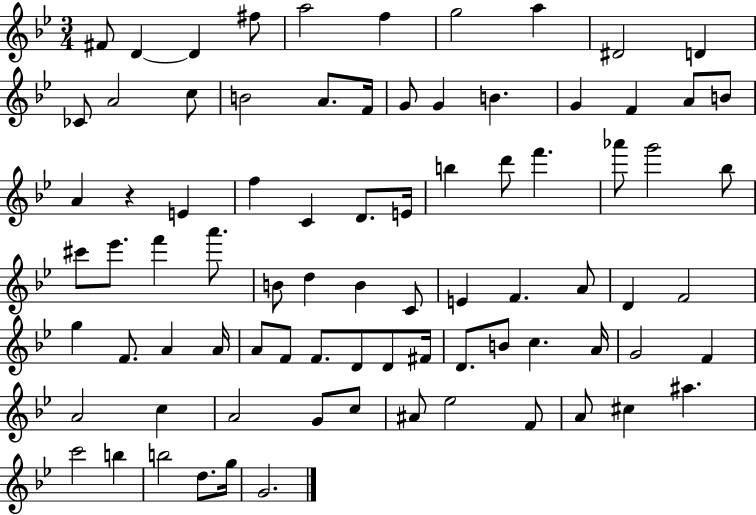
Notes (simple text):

F#4/e D4/q D4/q F#5/e A5/h F5/q G5/h A5/q D#4/h D4/q Cb4/e A4/h C5/e B4/h A4/e. F4/s G4/e G4/q B4/q. G4/q F4/q A4/e B4/e A4/q R/q E4/q F5/q C4/q D4/e. E4/s B5/q D6/e F6/q. Ab6/e G6/h Bb5/e C#6/e Eb6/e. F6/q A6/e. B4/e D5/q B4/q C4/e E4/q F4/q. A4/e D4/q F4/h G5/q F4/e. A4/q A4/s A4/e F4/e F4/e. D4/e D4/e F#4/s D4/e. B4/e C5/q. A4/s G4/h F4/q A4/h C5/q A4/h G4/e C5/e A#4/e Eb5/h F4/e A4/e C#5/q A#5/q. C6/h B5/q B5/h D5/e. G5/s G4/h.